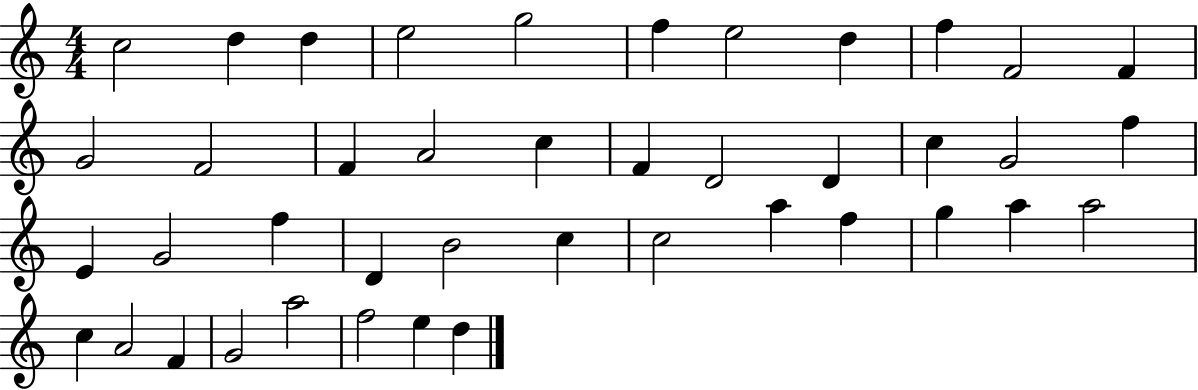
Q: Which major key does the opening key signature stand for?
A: C major